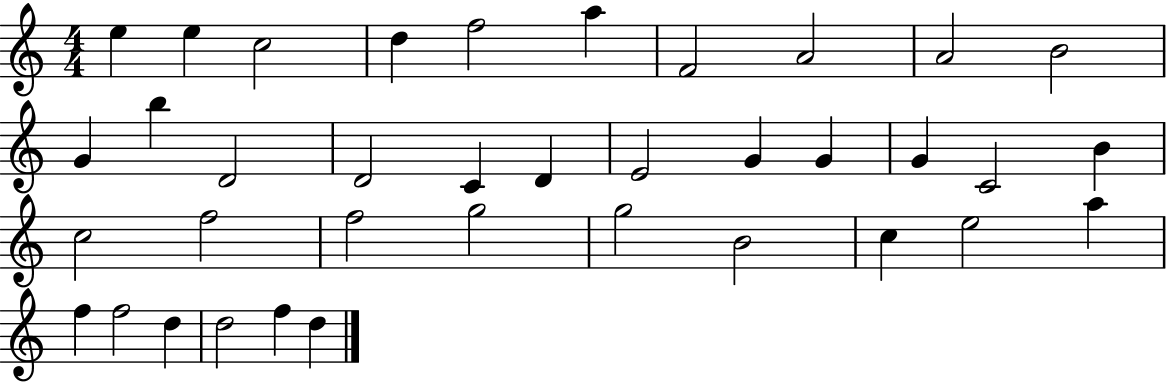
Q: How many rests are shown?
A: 0